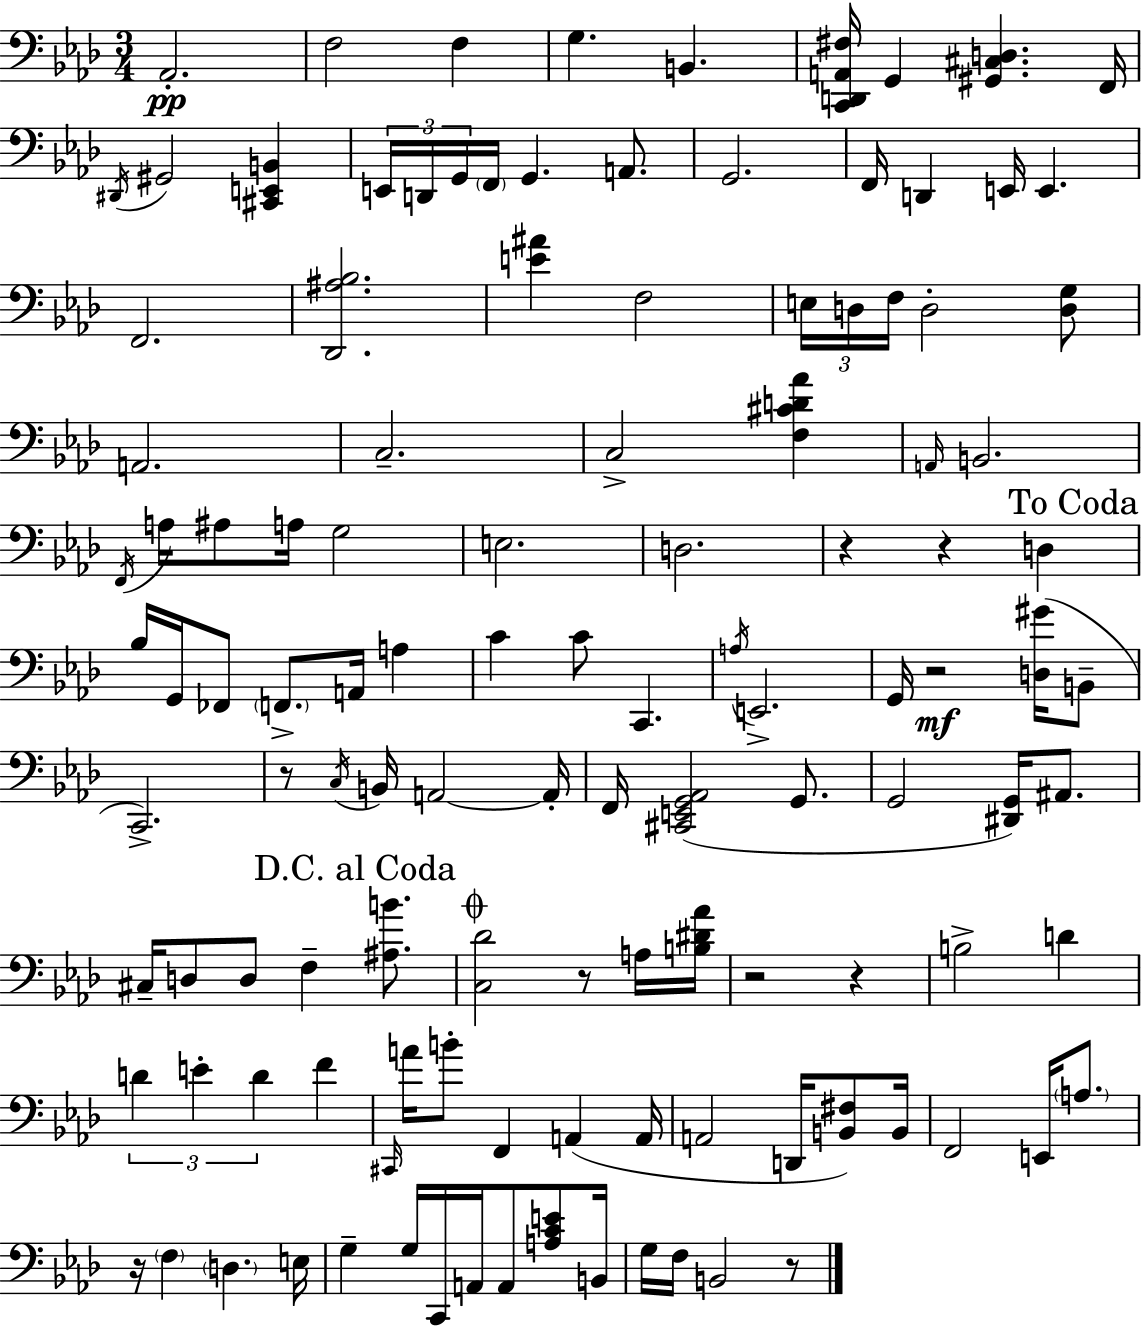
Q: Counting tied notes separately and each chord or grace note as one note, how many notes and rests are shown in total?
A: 120